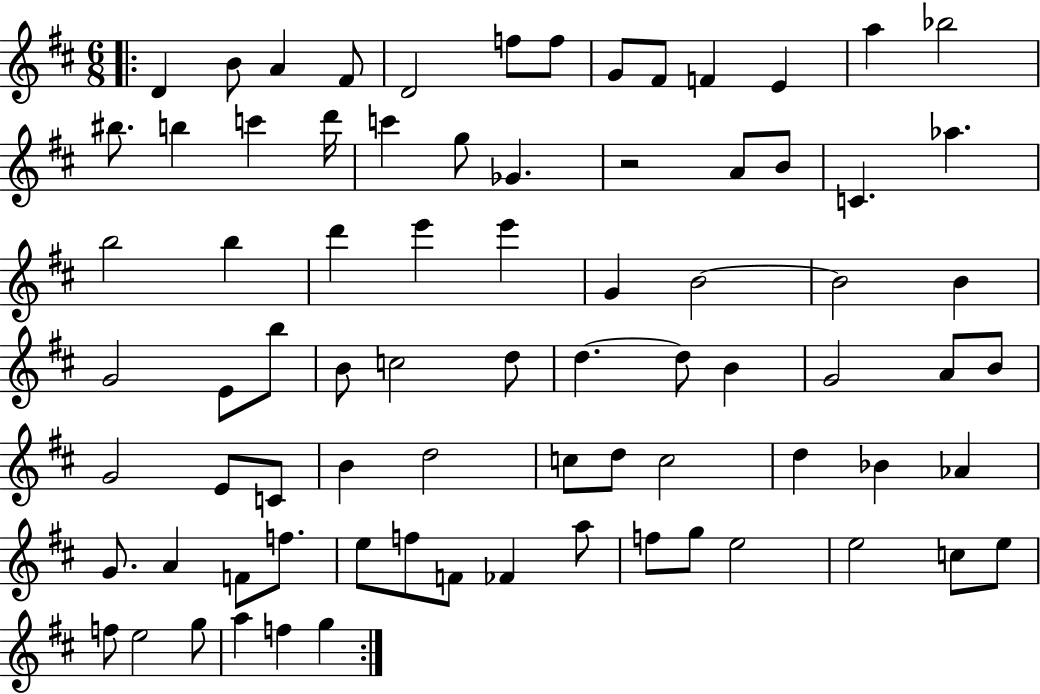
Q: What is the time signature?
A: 6/8